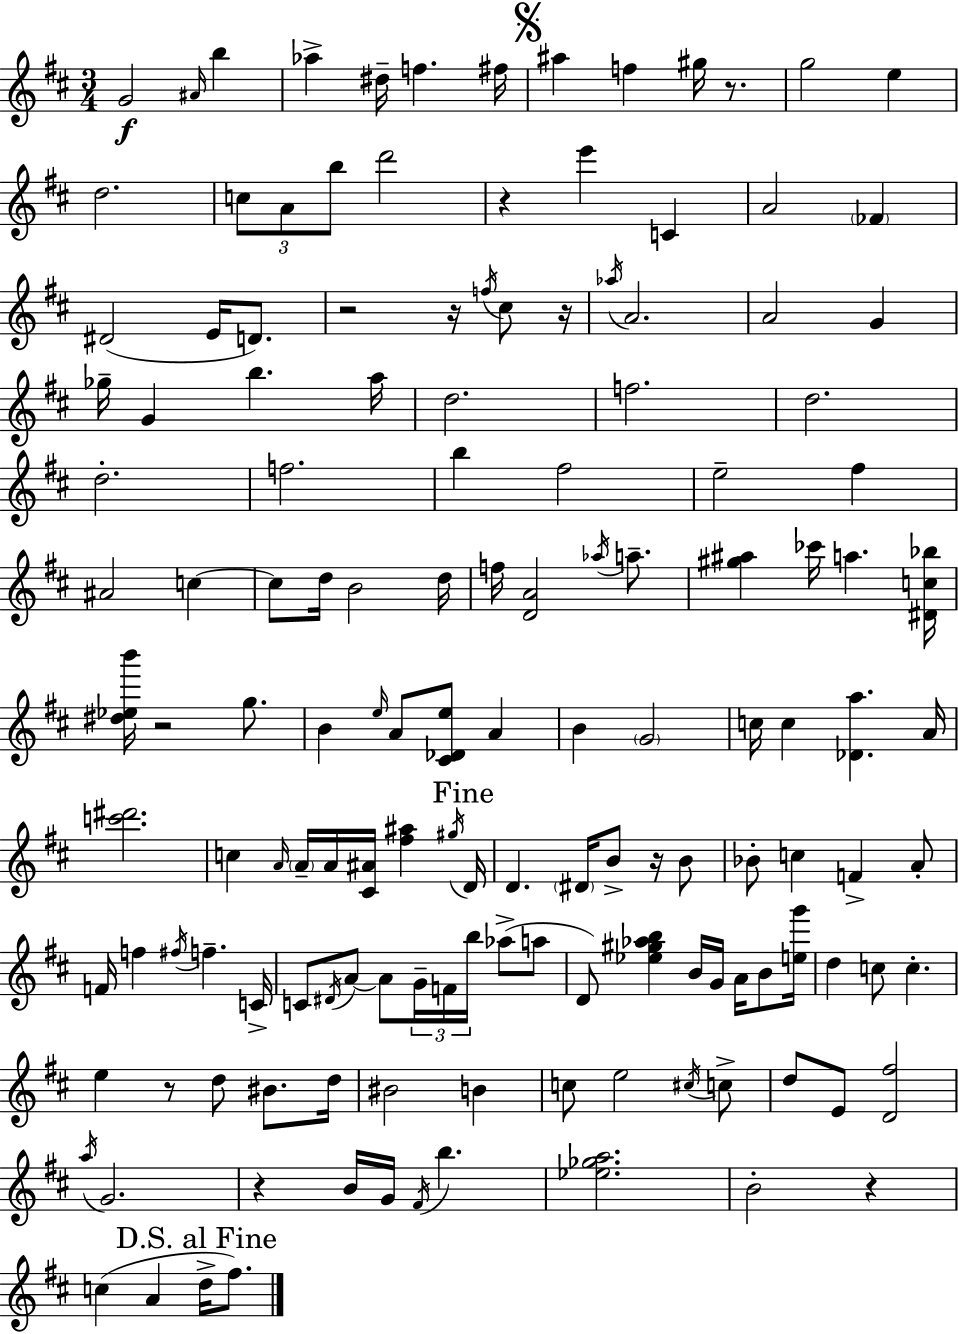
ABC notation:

X:1
T:
M:3/4
L:1/8
K:D
!f!G4 {^A/2} b2 | !accent!_a2 !tenuto!^d/2 =f3 ^f/2 !segno!| ^a2 =f2 ^g/2 z3/2 | g4 e2 |
d6 | (3=c A b d'4 | z2 e'2 =C2 | A4 _F2 |
(^D4 E/2 =D3/2) | z4 z/2 {/=f/2} c z/2 | {/_a/2} =A6 | A4 G2 |
!tenuto!_g/2 =G2 b3 a/2 | d6 | =f6 | d6 |
.d6 | =f6 | b2 f4 | !tenuto!e4 f2 |
^A4 =c2- | =c d/2 B4 d/2 | =f/2 [DA]4 {/_a/2} !tenuto!=a3/2 | [^g^a]2 _c'/2 =a3 [^D=c_b]/2 |
[^d_eb']/2 z4 g3/2 | B2 {e/2} A [C_De] A2 | B2 G4 | =c/2 =c2 [_Da]3 A/2 |
[=c'^d']6 | =c2 {A/2} !tenuto!A/2 A/2 [^C^A]/2 [f^a]2 {/^g/2} D/2 "^Fine"| D3 ^D/2 !accent!B z/2 B | ._B =c2 !accent!=F2 .A |
=F/2 =f2 {/^f/2} !tenuto!=f3 !accent!=C/2 | =C {/^D/2} A- A (3!tenuto!G/2 =F/2 b/2 (!accent!_a =a | D) [_e^g_ab]2 B/2 =G/2 =A/2 B [=e=g']/2 | d2 =c .=c3 |
e2 z d ^B3/2 d/2 | ^B4 =B2 | =c e4 {/^c/2} !accent!=c | d E [Df]4 |
{/a/2} G6 | z2 B/2 G/2 {/F/2} b3 | [_e_ga]6 | .B4 z2 |
(=c2 A2 !accent!d/2 f3/2) "^D.S. al Fine"|]